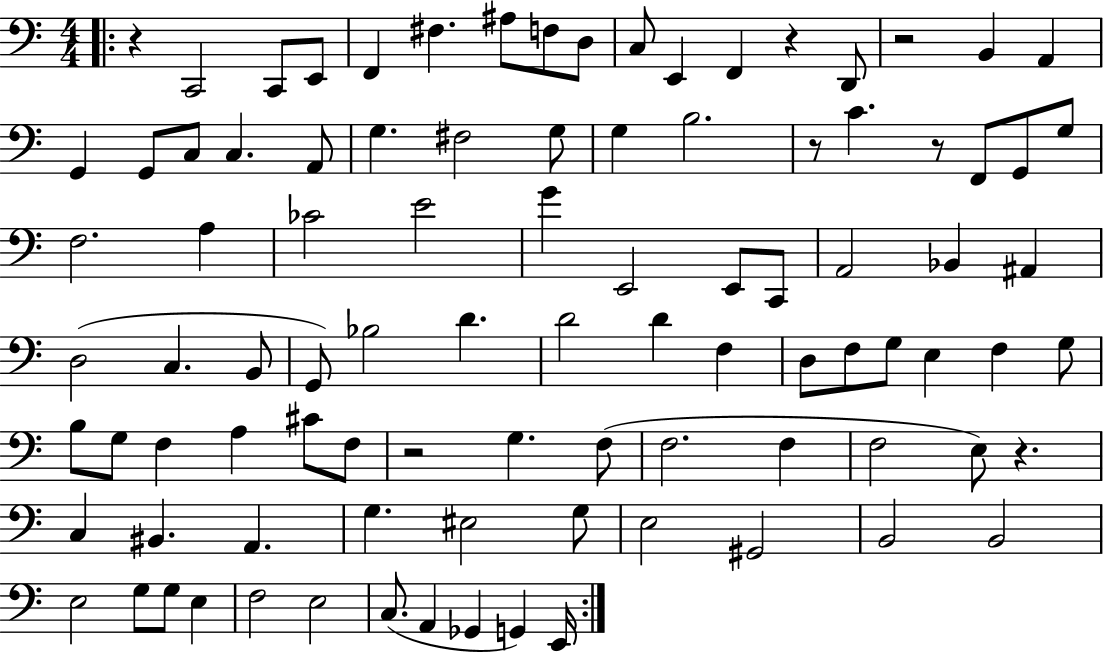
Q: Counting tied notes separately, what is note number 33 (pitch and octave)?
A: G4